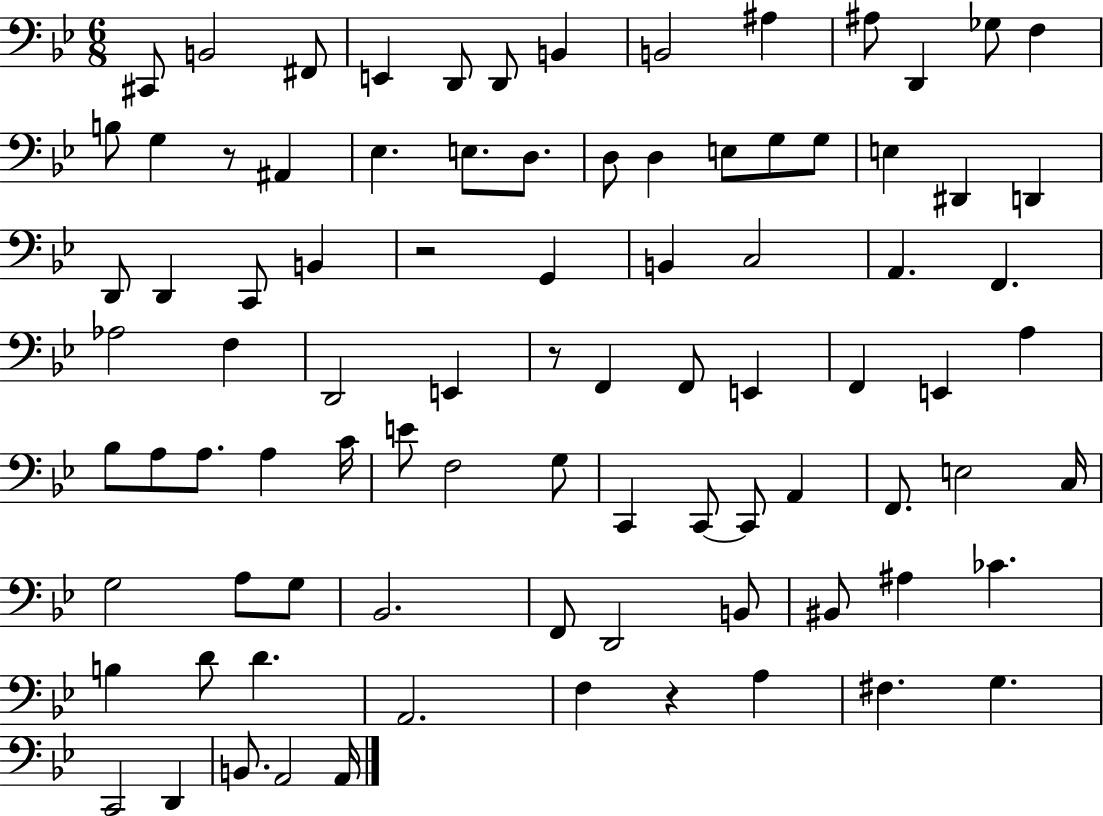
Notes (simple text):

C#2/e B2/h F#2/e E2/q D2/e D2/e B2/q B2/h A#3/q A#3/e D2/q Gb3/e F3/q B3/e G3/q R/e A#2/q Eb3/q. E3/e. D3/e. D3/e D3/q E3/e G3/e G3/e E3/q D#2/q D2/q D2/e D2/q C2/e B2/q R/h G2/q B2/q C3/h A2/q. F2/q. Ab3/h F3/q D2/h E2/q R/e F2/q F2/e E2/q F2/q E2/q A3/q Bb3/e A3/e A3/e. A3/q C4/s E4/e F3/h G3/e C2/q C2/e C2/e A2/q F2/e. E3/h C3/s G3/h A3/e G3/e Bb2/h. F2/e D2/h B2/e B#2/e A#3/q Cb4/q. B3/q D4/e D4/q. A2/h. F3/q R/q A3/q F#3/q. G3/q. C2/h D2/q B2/e. A2/h A2/s